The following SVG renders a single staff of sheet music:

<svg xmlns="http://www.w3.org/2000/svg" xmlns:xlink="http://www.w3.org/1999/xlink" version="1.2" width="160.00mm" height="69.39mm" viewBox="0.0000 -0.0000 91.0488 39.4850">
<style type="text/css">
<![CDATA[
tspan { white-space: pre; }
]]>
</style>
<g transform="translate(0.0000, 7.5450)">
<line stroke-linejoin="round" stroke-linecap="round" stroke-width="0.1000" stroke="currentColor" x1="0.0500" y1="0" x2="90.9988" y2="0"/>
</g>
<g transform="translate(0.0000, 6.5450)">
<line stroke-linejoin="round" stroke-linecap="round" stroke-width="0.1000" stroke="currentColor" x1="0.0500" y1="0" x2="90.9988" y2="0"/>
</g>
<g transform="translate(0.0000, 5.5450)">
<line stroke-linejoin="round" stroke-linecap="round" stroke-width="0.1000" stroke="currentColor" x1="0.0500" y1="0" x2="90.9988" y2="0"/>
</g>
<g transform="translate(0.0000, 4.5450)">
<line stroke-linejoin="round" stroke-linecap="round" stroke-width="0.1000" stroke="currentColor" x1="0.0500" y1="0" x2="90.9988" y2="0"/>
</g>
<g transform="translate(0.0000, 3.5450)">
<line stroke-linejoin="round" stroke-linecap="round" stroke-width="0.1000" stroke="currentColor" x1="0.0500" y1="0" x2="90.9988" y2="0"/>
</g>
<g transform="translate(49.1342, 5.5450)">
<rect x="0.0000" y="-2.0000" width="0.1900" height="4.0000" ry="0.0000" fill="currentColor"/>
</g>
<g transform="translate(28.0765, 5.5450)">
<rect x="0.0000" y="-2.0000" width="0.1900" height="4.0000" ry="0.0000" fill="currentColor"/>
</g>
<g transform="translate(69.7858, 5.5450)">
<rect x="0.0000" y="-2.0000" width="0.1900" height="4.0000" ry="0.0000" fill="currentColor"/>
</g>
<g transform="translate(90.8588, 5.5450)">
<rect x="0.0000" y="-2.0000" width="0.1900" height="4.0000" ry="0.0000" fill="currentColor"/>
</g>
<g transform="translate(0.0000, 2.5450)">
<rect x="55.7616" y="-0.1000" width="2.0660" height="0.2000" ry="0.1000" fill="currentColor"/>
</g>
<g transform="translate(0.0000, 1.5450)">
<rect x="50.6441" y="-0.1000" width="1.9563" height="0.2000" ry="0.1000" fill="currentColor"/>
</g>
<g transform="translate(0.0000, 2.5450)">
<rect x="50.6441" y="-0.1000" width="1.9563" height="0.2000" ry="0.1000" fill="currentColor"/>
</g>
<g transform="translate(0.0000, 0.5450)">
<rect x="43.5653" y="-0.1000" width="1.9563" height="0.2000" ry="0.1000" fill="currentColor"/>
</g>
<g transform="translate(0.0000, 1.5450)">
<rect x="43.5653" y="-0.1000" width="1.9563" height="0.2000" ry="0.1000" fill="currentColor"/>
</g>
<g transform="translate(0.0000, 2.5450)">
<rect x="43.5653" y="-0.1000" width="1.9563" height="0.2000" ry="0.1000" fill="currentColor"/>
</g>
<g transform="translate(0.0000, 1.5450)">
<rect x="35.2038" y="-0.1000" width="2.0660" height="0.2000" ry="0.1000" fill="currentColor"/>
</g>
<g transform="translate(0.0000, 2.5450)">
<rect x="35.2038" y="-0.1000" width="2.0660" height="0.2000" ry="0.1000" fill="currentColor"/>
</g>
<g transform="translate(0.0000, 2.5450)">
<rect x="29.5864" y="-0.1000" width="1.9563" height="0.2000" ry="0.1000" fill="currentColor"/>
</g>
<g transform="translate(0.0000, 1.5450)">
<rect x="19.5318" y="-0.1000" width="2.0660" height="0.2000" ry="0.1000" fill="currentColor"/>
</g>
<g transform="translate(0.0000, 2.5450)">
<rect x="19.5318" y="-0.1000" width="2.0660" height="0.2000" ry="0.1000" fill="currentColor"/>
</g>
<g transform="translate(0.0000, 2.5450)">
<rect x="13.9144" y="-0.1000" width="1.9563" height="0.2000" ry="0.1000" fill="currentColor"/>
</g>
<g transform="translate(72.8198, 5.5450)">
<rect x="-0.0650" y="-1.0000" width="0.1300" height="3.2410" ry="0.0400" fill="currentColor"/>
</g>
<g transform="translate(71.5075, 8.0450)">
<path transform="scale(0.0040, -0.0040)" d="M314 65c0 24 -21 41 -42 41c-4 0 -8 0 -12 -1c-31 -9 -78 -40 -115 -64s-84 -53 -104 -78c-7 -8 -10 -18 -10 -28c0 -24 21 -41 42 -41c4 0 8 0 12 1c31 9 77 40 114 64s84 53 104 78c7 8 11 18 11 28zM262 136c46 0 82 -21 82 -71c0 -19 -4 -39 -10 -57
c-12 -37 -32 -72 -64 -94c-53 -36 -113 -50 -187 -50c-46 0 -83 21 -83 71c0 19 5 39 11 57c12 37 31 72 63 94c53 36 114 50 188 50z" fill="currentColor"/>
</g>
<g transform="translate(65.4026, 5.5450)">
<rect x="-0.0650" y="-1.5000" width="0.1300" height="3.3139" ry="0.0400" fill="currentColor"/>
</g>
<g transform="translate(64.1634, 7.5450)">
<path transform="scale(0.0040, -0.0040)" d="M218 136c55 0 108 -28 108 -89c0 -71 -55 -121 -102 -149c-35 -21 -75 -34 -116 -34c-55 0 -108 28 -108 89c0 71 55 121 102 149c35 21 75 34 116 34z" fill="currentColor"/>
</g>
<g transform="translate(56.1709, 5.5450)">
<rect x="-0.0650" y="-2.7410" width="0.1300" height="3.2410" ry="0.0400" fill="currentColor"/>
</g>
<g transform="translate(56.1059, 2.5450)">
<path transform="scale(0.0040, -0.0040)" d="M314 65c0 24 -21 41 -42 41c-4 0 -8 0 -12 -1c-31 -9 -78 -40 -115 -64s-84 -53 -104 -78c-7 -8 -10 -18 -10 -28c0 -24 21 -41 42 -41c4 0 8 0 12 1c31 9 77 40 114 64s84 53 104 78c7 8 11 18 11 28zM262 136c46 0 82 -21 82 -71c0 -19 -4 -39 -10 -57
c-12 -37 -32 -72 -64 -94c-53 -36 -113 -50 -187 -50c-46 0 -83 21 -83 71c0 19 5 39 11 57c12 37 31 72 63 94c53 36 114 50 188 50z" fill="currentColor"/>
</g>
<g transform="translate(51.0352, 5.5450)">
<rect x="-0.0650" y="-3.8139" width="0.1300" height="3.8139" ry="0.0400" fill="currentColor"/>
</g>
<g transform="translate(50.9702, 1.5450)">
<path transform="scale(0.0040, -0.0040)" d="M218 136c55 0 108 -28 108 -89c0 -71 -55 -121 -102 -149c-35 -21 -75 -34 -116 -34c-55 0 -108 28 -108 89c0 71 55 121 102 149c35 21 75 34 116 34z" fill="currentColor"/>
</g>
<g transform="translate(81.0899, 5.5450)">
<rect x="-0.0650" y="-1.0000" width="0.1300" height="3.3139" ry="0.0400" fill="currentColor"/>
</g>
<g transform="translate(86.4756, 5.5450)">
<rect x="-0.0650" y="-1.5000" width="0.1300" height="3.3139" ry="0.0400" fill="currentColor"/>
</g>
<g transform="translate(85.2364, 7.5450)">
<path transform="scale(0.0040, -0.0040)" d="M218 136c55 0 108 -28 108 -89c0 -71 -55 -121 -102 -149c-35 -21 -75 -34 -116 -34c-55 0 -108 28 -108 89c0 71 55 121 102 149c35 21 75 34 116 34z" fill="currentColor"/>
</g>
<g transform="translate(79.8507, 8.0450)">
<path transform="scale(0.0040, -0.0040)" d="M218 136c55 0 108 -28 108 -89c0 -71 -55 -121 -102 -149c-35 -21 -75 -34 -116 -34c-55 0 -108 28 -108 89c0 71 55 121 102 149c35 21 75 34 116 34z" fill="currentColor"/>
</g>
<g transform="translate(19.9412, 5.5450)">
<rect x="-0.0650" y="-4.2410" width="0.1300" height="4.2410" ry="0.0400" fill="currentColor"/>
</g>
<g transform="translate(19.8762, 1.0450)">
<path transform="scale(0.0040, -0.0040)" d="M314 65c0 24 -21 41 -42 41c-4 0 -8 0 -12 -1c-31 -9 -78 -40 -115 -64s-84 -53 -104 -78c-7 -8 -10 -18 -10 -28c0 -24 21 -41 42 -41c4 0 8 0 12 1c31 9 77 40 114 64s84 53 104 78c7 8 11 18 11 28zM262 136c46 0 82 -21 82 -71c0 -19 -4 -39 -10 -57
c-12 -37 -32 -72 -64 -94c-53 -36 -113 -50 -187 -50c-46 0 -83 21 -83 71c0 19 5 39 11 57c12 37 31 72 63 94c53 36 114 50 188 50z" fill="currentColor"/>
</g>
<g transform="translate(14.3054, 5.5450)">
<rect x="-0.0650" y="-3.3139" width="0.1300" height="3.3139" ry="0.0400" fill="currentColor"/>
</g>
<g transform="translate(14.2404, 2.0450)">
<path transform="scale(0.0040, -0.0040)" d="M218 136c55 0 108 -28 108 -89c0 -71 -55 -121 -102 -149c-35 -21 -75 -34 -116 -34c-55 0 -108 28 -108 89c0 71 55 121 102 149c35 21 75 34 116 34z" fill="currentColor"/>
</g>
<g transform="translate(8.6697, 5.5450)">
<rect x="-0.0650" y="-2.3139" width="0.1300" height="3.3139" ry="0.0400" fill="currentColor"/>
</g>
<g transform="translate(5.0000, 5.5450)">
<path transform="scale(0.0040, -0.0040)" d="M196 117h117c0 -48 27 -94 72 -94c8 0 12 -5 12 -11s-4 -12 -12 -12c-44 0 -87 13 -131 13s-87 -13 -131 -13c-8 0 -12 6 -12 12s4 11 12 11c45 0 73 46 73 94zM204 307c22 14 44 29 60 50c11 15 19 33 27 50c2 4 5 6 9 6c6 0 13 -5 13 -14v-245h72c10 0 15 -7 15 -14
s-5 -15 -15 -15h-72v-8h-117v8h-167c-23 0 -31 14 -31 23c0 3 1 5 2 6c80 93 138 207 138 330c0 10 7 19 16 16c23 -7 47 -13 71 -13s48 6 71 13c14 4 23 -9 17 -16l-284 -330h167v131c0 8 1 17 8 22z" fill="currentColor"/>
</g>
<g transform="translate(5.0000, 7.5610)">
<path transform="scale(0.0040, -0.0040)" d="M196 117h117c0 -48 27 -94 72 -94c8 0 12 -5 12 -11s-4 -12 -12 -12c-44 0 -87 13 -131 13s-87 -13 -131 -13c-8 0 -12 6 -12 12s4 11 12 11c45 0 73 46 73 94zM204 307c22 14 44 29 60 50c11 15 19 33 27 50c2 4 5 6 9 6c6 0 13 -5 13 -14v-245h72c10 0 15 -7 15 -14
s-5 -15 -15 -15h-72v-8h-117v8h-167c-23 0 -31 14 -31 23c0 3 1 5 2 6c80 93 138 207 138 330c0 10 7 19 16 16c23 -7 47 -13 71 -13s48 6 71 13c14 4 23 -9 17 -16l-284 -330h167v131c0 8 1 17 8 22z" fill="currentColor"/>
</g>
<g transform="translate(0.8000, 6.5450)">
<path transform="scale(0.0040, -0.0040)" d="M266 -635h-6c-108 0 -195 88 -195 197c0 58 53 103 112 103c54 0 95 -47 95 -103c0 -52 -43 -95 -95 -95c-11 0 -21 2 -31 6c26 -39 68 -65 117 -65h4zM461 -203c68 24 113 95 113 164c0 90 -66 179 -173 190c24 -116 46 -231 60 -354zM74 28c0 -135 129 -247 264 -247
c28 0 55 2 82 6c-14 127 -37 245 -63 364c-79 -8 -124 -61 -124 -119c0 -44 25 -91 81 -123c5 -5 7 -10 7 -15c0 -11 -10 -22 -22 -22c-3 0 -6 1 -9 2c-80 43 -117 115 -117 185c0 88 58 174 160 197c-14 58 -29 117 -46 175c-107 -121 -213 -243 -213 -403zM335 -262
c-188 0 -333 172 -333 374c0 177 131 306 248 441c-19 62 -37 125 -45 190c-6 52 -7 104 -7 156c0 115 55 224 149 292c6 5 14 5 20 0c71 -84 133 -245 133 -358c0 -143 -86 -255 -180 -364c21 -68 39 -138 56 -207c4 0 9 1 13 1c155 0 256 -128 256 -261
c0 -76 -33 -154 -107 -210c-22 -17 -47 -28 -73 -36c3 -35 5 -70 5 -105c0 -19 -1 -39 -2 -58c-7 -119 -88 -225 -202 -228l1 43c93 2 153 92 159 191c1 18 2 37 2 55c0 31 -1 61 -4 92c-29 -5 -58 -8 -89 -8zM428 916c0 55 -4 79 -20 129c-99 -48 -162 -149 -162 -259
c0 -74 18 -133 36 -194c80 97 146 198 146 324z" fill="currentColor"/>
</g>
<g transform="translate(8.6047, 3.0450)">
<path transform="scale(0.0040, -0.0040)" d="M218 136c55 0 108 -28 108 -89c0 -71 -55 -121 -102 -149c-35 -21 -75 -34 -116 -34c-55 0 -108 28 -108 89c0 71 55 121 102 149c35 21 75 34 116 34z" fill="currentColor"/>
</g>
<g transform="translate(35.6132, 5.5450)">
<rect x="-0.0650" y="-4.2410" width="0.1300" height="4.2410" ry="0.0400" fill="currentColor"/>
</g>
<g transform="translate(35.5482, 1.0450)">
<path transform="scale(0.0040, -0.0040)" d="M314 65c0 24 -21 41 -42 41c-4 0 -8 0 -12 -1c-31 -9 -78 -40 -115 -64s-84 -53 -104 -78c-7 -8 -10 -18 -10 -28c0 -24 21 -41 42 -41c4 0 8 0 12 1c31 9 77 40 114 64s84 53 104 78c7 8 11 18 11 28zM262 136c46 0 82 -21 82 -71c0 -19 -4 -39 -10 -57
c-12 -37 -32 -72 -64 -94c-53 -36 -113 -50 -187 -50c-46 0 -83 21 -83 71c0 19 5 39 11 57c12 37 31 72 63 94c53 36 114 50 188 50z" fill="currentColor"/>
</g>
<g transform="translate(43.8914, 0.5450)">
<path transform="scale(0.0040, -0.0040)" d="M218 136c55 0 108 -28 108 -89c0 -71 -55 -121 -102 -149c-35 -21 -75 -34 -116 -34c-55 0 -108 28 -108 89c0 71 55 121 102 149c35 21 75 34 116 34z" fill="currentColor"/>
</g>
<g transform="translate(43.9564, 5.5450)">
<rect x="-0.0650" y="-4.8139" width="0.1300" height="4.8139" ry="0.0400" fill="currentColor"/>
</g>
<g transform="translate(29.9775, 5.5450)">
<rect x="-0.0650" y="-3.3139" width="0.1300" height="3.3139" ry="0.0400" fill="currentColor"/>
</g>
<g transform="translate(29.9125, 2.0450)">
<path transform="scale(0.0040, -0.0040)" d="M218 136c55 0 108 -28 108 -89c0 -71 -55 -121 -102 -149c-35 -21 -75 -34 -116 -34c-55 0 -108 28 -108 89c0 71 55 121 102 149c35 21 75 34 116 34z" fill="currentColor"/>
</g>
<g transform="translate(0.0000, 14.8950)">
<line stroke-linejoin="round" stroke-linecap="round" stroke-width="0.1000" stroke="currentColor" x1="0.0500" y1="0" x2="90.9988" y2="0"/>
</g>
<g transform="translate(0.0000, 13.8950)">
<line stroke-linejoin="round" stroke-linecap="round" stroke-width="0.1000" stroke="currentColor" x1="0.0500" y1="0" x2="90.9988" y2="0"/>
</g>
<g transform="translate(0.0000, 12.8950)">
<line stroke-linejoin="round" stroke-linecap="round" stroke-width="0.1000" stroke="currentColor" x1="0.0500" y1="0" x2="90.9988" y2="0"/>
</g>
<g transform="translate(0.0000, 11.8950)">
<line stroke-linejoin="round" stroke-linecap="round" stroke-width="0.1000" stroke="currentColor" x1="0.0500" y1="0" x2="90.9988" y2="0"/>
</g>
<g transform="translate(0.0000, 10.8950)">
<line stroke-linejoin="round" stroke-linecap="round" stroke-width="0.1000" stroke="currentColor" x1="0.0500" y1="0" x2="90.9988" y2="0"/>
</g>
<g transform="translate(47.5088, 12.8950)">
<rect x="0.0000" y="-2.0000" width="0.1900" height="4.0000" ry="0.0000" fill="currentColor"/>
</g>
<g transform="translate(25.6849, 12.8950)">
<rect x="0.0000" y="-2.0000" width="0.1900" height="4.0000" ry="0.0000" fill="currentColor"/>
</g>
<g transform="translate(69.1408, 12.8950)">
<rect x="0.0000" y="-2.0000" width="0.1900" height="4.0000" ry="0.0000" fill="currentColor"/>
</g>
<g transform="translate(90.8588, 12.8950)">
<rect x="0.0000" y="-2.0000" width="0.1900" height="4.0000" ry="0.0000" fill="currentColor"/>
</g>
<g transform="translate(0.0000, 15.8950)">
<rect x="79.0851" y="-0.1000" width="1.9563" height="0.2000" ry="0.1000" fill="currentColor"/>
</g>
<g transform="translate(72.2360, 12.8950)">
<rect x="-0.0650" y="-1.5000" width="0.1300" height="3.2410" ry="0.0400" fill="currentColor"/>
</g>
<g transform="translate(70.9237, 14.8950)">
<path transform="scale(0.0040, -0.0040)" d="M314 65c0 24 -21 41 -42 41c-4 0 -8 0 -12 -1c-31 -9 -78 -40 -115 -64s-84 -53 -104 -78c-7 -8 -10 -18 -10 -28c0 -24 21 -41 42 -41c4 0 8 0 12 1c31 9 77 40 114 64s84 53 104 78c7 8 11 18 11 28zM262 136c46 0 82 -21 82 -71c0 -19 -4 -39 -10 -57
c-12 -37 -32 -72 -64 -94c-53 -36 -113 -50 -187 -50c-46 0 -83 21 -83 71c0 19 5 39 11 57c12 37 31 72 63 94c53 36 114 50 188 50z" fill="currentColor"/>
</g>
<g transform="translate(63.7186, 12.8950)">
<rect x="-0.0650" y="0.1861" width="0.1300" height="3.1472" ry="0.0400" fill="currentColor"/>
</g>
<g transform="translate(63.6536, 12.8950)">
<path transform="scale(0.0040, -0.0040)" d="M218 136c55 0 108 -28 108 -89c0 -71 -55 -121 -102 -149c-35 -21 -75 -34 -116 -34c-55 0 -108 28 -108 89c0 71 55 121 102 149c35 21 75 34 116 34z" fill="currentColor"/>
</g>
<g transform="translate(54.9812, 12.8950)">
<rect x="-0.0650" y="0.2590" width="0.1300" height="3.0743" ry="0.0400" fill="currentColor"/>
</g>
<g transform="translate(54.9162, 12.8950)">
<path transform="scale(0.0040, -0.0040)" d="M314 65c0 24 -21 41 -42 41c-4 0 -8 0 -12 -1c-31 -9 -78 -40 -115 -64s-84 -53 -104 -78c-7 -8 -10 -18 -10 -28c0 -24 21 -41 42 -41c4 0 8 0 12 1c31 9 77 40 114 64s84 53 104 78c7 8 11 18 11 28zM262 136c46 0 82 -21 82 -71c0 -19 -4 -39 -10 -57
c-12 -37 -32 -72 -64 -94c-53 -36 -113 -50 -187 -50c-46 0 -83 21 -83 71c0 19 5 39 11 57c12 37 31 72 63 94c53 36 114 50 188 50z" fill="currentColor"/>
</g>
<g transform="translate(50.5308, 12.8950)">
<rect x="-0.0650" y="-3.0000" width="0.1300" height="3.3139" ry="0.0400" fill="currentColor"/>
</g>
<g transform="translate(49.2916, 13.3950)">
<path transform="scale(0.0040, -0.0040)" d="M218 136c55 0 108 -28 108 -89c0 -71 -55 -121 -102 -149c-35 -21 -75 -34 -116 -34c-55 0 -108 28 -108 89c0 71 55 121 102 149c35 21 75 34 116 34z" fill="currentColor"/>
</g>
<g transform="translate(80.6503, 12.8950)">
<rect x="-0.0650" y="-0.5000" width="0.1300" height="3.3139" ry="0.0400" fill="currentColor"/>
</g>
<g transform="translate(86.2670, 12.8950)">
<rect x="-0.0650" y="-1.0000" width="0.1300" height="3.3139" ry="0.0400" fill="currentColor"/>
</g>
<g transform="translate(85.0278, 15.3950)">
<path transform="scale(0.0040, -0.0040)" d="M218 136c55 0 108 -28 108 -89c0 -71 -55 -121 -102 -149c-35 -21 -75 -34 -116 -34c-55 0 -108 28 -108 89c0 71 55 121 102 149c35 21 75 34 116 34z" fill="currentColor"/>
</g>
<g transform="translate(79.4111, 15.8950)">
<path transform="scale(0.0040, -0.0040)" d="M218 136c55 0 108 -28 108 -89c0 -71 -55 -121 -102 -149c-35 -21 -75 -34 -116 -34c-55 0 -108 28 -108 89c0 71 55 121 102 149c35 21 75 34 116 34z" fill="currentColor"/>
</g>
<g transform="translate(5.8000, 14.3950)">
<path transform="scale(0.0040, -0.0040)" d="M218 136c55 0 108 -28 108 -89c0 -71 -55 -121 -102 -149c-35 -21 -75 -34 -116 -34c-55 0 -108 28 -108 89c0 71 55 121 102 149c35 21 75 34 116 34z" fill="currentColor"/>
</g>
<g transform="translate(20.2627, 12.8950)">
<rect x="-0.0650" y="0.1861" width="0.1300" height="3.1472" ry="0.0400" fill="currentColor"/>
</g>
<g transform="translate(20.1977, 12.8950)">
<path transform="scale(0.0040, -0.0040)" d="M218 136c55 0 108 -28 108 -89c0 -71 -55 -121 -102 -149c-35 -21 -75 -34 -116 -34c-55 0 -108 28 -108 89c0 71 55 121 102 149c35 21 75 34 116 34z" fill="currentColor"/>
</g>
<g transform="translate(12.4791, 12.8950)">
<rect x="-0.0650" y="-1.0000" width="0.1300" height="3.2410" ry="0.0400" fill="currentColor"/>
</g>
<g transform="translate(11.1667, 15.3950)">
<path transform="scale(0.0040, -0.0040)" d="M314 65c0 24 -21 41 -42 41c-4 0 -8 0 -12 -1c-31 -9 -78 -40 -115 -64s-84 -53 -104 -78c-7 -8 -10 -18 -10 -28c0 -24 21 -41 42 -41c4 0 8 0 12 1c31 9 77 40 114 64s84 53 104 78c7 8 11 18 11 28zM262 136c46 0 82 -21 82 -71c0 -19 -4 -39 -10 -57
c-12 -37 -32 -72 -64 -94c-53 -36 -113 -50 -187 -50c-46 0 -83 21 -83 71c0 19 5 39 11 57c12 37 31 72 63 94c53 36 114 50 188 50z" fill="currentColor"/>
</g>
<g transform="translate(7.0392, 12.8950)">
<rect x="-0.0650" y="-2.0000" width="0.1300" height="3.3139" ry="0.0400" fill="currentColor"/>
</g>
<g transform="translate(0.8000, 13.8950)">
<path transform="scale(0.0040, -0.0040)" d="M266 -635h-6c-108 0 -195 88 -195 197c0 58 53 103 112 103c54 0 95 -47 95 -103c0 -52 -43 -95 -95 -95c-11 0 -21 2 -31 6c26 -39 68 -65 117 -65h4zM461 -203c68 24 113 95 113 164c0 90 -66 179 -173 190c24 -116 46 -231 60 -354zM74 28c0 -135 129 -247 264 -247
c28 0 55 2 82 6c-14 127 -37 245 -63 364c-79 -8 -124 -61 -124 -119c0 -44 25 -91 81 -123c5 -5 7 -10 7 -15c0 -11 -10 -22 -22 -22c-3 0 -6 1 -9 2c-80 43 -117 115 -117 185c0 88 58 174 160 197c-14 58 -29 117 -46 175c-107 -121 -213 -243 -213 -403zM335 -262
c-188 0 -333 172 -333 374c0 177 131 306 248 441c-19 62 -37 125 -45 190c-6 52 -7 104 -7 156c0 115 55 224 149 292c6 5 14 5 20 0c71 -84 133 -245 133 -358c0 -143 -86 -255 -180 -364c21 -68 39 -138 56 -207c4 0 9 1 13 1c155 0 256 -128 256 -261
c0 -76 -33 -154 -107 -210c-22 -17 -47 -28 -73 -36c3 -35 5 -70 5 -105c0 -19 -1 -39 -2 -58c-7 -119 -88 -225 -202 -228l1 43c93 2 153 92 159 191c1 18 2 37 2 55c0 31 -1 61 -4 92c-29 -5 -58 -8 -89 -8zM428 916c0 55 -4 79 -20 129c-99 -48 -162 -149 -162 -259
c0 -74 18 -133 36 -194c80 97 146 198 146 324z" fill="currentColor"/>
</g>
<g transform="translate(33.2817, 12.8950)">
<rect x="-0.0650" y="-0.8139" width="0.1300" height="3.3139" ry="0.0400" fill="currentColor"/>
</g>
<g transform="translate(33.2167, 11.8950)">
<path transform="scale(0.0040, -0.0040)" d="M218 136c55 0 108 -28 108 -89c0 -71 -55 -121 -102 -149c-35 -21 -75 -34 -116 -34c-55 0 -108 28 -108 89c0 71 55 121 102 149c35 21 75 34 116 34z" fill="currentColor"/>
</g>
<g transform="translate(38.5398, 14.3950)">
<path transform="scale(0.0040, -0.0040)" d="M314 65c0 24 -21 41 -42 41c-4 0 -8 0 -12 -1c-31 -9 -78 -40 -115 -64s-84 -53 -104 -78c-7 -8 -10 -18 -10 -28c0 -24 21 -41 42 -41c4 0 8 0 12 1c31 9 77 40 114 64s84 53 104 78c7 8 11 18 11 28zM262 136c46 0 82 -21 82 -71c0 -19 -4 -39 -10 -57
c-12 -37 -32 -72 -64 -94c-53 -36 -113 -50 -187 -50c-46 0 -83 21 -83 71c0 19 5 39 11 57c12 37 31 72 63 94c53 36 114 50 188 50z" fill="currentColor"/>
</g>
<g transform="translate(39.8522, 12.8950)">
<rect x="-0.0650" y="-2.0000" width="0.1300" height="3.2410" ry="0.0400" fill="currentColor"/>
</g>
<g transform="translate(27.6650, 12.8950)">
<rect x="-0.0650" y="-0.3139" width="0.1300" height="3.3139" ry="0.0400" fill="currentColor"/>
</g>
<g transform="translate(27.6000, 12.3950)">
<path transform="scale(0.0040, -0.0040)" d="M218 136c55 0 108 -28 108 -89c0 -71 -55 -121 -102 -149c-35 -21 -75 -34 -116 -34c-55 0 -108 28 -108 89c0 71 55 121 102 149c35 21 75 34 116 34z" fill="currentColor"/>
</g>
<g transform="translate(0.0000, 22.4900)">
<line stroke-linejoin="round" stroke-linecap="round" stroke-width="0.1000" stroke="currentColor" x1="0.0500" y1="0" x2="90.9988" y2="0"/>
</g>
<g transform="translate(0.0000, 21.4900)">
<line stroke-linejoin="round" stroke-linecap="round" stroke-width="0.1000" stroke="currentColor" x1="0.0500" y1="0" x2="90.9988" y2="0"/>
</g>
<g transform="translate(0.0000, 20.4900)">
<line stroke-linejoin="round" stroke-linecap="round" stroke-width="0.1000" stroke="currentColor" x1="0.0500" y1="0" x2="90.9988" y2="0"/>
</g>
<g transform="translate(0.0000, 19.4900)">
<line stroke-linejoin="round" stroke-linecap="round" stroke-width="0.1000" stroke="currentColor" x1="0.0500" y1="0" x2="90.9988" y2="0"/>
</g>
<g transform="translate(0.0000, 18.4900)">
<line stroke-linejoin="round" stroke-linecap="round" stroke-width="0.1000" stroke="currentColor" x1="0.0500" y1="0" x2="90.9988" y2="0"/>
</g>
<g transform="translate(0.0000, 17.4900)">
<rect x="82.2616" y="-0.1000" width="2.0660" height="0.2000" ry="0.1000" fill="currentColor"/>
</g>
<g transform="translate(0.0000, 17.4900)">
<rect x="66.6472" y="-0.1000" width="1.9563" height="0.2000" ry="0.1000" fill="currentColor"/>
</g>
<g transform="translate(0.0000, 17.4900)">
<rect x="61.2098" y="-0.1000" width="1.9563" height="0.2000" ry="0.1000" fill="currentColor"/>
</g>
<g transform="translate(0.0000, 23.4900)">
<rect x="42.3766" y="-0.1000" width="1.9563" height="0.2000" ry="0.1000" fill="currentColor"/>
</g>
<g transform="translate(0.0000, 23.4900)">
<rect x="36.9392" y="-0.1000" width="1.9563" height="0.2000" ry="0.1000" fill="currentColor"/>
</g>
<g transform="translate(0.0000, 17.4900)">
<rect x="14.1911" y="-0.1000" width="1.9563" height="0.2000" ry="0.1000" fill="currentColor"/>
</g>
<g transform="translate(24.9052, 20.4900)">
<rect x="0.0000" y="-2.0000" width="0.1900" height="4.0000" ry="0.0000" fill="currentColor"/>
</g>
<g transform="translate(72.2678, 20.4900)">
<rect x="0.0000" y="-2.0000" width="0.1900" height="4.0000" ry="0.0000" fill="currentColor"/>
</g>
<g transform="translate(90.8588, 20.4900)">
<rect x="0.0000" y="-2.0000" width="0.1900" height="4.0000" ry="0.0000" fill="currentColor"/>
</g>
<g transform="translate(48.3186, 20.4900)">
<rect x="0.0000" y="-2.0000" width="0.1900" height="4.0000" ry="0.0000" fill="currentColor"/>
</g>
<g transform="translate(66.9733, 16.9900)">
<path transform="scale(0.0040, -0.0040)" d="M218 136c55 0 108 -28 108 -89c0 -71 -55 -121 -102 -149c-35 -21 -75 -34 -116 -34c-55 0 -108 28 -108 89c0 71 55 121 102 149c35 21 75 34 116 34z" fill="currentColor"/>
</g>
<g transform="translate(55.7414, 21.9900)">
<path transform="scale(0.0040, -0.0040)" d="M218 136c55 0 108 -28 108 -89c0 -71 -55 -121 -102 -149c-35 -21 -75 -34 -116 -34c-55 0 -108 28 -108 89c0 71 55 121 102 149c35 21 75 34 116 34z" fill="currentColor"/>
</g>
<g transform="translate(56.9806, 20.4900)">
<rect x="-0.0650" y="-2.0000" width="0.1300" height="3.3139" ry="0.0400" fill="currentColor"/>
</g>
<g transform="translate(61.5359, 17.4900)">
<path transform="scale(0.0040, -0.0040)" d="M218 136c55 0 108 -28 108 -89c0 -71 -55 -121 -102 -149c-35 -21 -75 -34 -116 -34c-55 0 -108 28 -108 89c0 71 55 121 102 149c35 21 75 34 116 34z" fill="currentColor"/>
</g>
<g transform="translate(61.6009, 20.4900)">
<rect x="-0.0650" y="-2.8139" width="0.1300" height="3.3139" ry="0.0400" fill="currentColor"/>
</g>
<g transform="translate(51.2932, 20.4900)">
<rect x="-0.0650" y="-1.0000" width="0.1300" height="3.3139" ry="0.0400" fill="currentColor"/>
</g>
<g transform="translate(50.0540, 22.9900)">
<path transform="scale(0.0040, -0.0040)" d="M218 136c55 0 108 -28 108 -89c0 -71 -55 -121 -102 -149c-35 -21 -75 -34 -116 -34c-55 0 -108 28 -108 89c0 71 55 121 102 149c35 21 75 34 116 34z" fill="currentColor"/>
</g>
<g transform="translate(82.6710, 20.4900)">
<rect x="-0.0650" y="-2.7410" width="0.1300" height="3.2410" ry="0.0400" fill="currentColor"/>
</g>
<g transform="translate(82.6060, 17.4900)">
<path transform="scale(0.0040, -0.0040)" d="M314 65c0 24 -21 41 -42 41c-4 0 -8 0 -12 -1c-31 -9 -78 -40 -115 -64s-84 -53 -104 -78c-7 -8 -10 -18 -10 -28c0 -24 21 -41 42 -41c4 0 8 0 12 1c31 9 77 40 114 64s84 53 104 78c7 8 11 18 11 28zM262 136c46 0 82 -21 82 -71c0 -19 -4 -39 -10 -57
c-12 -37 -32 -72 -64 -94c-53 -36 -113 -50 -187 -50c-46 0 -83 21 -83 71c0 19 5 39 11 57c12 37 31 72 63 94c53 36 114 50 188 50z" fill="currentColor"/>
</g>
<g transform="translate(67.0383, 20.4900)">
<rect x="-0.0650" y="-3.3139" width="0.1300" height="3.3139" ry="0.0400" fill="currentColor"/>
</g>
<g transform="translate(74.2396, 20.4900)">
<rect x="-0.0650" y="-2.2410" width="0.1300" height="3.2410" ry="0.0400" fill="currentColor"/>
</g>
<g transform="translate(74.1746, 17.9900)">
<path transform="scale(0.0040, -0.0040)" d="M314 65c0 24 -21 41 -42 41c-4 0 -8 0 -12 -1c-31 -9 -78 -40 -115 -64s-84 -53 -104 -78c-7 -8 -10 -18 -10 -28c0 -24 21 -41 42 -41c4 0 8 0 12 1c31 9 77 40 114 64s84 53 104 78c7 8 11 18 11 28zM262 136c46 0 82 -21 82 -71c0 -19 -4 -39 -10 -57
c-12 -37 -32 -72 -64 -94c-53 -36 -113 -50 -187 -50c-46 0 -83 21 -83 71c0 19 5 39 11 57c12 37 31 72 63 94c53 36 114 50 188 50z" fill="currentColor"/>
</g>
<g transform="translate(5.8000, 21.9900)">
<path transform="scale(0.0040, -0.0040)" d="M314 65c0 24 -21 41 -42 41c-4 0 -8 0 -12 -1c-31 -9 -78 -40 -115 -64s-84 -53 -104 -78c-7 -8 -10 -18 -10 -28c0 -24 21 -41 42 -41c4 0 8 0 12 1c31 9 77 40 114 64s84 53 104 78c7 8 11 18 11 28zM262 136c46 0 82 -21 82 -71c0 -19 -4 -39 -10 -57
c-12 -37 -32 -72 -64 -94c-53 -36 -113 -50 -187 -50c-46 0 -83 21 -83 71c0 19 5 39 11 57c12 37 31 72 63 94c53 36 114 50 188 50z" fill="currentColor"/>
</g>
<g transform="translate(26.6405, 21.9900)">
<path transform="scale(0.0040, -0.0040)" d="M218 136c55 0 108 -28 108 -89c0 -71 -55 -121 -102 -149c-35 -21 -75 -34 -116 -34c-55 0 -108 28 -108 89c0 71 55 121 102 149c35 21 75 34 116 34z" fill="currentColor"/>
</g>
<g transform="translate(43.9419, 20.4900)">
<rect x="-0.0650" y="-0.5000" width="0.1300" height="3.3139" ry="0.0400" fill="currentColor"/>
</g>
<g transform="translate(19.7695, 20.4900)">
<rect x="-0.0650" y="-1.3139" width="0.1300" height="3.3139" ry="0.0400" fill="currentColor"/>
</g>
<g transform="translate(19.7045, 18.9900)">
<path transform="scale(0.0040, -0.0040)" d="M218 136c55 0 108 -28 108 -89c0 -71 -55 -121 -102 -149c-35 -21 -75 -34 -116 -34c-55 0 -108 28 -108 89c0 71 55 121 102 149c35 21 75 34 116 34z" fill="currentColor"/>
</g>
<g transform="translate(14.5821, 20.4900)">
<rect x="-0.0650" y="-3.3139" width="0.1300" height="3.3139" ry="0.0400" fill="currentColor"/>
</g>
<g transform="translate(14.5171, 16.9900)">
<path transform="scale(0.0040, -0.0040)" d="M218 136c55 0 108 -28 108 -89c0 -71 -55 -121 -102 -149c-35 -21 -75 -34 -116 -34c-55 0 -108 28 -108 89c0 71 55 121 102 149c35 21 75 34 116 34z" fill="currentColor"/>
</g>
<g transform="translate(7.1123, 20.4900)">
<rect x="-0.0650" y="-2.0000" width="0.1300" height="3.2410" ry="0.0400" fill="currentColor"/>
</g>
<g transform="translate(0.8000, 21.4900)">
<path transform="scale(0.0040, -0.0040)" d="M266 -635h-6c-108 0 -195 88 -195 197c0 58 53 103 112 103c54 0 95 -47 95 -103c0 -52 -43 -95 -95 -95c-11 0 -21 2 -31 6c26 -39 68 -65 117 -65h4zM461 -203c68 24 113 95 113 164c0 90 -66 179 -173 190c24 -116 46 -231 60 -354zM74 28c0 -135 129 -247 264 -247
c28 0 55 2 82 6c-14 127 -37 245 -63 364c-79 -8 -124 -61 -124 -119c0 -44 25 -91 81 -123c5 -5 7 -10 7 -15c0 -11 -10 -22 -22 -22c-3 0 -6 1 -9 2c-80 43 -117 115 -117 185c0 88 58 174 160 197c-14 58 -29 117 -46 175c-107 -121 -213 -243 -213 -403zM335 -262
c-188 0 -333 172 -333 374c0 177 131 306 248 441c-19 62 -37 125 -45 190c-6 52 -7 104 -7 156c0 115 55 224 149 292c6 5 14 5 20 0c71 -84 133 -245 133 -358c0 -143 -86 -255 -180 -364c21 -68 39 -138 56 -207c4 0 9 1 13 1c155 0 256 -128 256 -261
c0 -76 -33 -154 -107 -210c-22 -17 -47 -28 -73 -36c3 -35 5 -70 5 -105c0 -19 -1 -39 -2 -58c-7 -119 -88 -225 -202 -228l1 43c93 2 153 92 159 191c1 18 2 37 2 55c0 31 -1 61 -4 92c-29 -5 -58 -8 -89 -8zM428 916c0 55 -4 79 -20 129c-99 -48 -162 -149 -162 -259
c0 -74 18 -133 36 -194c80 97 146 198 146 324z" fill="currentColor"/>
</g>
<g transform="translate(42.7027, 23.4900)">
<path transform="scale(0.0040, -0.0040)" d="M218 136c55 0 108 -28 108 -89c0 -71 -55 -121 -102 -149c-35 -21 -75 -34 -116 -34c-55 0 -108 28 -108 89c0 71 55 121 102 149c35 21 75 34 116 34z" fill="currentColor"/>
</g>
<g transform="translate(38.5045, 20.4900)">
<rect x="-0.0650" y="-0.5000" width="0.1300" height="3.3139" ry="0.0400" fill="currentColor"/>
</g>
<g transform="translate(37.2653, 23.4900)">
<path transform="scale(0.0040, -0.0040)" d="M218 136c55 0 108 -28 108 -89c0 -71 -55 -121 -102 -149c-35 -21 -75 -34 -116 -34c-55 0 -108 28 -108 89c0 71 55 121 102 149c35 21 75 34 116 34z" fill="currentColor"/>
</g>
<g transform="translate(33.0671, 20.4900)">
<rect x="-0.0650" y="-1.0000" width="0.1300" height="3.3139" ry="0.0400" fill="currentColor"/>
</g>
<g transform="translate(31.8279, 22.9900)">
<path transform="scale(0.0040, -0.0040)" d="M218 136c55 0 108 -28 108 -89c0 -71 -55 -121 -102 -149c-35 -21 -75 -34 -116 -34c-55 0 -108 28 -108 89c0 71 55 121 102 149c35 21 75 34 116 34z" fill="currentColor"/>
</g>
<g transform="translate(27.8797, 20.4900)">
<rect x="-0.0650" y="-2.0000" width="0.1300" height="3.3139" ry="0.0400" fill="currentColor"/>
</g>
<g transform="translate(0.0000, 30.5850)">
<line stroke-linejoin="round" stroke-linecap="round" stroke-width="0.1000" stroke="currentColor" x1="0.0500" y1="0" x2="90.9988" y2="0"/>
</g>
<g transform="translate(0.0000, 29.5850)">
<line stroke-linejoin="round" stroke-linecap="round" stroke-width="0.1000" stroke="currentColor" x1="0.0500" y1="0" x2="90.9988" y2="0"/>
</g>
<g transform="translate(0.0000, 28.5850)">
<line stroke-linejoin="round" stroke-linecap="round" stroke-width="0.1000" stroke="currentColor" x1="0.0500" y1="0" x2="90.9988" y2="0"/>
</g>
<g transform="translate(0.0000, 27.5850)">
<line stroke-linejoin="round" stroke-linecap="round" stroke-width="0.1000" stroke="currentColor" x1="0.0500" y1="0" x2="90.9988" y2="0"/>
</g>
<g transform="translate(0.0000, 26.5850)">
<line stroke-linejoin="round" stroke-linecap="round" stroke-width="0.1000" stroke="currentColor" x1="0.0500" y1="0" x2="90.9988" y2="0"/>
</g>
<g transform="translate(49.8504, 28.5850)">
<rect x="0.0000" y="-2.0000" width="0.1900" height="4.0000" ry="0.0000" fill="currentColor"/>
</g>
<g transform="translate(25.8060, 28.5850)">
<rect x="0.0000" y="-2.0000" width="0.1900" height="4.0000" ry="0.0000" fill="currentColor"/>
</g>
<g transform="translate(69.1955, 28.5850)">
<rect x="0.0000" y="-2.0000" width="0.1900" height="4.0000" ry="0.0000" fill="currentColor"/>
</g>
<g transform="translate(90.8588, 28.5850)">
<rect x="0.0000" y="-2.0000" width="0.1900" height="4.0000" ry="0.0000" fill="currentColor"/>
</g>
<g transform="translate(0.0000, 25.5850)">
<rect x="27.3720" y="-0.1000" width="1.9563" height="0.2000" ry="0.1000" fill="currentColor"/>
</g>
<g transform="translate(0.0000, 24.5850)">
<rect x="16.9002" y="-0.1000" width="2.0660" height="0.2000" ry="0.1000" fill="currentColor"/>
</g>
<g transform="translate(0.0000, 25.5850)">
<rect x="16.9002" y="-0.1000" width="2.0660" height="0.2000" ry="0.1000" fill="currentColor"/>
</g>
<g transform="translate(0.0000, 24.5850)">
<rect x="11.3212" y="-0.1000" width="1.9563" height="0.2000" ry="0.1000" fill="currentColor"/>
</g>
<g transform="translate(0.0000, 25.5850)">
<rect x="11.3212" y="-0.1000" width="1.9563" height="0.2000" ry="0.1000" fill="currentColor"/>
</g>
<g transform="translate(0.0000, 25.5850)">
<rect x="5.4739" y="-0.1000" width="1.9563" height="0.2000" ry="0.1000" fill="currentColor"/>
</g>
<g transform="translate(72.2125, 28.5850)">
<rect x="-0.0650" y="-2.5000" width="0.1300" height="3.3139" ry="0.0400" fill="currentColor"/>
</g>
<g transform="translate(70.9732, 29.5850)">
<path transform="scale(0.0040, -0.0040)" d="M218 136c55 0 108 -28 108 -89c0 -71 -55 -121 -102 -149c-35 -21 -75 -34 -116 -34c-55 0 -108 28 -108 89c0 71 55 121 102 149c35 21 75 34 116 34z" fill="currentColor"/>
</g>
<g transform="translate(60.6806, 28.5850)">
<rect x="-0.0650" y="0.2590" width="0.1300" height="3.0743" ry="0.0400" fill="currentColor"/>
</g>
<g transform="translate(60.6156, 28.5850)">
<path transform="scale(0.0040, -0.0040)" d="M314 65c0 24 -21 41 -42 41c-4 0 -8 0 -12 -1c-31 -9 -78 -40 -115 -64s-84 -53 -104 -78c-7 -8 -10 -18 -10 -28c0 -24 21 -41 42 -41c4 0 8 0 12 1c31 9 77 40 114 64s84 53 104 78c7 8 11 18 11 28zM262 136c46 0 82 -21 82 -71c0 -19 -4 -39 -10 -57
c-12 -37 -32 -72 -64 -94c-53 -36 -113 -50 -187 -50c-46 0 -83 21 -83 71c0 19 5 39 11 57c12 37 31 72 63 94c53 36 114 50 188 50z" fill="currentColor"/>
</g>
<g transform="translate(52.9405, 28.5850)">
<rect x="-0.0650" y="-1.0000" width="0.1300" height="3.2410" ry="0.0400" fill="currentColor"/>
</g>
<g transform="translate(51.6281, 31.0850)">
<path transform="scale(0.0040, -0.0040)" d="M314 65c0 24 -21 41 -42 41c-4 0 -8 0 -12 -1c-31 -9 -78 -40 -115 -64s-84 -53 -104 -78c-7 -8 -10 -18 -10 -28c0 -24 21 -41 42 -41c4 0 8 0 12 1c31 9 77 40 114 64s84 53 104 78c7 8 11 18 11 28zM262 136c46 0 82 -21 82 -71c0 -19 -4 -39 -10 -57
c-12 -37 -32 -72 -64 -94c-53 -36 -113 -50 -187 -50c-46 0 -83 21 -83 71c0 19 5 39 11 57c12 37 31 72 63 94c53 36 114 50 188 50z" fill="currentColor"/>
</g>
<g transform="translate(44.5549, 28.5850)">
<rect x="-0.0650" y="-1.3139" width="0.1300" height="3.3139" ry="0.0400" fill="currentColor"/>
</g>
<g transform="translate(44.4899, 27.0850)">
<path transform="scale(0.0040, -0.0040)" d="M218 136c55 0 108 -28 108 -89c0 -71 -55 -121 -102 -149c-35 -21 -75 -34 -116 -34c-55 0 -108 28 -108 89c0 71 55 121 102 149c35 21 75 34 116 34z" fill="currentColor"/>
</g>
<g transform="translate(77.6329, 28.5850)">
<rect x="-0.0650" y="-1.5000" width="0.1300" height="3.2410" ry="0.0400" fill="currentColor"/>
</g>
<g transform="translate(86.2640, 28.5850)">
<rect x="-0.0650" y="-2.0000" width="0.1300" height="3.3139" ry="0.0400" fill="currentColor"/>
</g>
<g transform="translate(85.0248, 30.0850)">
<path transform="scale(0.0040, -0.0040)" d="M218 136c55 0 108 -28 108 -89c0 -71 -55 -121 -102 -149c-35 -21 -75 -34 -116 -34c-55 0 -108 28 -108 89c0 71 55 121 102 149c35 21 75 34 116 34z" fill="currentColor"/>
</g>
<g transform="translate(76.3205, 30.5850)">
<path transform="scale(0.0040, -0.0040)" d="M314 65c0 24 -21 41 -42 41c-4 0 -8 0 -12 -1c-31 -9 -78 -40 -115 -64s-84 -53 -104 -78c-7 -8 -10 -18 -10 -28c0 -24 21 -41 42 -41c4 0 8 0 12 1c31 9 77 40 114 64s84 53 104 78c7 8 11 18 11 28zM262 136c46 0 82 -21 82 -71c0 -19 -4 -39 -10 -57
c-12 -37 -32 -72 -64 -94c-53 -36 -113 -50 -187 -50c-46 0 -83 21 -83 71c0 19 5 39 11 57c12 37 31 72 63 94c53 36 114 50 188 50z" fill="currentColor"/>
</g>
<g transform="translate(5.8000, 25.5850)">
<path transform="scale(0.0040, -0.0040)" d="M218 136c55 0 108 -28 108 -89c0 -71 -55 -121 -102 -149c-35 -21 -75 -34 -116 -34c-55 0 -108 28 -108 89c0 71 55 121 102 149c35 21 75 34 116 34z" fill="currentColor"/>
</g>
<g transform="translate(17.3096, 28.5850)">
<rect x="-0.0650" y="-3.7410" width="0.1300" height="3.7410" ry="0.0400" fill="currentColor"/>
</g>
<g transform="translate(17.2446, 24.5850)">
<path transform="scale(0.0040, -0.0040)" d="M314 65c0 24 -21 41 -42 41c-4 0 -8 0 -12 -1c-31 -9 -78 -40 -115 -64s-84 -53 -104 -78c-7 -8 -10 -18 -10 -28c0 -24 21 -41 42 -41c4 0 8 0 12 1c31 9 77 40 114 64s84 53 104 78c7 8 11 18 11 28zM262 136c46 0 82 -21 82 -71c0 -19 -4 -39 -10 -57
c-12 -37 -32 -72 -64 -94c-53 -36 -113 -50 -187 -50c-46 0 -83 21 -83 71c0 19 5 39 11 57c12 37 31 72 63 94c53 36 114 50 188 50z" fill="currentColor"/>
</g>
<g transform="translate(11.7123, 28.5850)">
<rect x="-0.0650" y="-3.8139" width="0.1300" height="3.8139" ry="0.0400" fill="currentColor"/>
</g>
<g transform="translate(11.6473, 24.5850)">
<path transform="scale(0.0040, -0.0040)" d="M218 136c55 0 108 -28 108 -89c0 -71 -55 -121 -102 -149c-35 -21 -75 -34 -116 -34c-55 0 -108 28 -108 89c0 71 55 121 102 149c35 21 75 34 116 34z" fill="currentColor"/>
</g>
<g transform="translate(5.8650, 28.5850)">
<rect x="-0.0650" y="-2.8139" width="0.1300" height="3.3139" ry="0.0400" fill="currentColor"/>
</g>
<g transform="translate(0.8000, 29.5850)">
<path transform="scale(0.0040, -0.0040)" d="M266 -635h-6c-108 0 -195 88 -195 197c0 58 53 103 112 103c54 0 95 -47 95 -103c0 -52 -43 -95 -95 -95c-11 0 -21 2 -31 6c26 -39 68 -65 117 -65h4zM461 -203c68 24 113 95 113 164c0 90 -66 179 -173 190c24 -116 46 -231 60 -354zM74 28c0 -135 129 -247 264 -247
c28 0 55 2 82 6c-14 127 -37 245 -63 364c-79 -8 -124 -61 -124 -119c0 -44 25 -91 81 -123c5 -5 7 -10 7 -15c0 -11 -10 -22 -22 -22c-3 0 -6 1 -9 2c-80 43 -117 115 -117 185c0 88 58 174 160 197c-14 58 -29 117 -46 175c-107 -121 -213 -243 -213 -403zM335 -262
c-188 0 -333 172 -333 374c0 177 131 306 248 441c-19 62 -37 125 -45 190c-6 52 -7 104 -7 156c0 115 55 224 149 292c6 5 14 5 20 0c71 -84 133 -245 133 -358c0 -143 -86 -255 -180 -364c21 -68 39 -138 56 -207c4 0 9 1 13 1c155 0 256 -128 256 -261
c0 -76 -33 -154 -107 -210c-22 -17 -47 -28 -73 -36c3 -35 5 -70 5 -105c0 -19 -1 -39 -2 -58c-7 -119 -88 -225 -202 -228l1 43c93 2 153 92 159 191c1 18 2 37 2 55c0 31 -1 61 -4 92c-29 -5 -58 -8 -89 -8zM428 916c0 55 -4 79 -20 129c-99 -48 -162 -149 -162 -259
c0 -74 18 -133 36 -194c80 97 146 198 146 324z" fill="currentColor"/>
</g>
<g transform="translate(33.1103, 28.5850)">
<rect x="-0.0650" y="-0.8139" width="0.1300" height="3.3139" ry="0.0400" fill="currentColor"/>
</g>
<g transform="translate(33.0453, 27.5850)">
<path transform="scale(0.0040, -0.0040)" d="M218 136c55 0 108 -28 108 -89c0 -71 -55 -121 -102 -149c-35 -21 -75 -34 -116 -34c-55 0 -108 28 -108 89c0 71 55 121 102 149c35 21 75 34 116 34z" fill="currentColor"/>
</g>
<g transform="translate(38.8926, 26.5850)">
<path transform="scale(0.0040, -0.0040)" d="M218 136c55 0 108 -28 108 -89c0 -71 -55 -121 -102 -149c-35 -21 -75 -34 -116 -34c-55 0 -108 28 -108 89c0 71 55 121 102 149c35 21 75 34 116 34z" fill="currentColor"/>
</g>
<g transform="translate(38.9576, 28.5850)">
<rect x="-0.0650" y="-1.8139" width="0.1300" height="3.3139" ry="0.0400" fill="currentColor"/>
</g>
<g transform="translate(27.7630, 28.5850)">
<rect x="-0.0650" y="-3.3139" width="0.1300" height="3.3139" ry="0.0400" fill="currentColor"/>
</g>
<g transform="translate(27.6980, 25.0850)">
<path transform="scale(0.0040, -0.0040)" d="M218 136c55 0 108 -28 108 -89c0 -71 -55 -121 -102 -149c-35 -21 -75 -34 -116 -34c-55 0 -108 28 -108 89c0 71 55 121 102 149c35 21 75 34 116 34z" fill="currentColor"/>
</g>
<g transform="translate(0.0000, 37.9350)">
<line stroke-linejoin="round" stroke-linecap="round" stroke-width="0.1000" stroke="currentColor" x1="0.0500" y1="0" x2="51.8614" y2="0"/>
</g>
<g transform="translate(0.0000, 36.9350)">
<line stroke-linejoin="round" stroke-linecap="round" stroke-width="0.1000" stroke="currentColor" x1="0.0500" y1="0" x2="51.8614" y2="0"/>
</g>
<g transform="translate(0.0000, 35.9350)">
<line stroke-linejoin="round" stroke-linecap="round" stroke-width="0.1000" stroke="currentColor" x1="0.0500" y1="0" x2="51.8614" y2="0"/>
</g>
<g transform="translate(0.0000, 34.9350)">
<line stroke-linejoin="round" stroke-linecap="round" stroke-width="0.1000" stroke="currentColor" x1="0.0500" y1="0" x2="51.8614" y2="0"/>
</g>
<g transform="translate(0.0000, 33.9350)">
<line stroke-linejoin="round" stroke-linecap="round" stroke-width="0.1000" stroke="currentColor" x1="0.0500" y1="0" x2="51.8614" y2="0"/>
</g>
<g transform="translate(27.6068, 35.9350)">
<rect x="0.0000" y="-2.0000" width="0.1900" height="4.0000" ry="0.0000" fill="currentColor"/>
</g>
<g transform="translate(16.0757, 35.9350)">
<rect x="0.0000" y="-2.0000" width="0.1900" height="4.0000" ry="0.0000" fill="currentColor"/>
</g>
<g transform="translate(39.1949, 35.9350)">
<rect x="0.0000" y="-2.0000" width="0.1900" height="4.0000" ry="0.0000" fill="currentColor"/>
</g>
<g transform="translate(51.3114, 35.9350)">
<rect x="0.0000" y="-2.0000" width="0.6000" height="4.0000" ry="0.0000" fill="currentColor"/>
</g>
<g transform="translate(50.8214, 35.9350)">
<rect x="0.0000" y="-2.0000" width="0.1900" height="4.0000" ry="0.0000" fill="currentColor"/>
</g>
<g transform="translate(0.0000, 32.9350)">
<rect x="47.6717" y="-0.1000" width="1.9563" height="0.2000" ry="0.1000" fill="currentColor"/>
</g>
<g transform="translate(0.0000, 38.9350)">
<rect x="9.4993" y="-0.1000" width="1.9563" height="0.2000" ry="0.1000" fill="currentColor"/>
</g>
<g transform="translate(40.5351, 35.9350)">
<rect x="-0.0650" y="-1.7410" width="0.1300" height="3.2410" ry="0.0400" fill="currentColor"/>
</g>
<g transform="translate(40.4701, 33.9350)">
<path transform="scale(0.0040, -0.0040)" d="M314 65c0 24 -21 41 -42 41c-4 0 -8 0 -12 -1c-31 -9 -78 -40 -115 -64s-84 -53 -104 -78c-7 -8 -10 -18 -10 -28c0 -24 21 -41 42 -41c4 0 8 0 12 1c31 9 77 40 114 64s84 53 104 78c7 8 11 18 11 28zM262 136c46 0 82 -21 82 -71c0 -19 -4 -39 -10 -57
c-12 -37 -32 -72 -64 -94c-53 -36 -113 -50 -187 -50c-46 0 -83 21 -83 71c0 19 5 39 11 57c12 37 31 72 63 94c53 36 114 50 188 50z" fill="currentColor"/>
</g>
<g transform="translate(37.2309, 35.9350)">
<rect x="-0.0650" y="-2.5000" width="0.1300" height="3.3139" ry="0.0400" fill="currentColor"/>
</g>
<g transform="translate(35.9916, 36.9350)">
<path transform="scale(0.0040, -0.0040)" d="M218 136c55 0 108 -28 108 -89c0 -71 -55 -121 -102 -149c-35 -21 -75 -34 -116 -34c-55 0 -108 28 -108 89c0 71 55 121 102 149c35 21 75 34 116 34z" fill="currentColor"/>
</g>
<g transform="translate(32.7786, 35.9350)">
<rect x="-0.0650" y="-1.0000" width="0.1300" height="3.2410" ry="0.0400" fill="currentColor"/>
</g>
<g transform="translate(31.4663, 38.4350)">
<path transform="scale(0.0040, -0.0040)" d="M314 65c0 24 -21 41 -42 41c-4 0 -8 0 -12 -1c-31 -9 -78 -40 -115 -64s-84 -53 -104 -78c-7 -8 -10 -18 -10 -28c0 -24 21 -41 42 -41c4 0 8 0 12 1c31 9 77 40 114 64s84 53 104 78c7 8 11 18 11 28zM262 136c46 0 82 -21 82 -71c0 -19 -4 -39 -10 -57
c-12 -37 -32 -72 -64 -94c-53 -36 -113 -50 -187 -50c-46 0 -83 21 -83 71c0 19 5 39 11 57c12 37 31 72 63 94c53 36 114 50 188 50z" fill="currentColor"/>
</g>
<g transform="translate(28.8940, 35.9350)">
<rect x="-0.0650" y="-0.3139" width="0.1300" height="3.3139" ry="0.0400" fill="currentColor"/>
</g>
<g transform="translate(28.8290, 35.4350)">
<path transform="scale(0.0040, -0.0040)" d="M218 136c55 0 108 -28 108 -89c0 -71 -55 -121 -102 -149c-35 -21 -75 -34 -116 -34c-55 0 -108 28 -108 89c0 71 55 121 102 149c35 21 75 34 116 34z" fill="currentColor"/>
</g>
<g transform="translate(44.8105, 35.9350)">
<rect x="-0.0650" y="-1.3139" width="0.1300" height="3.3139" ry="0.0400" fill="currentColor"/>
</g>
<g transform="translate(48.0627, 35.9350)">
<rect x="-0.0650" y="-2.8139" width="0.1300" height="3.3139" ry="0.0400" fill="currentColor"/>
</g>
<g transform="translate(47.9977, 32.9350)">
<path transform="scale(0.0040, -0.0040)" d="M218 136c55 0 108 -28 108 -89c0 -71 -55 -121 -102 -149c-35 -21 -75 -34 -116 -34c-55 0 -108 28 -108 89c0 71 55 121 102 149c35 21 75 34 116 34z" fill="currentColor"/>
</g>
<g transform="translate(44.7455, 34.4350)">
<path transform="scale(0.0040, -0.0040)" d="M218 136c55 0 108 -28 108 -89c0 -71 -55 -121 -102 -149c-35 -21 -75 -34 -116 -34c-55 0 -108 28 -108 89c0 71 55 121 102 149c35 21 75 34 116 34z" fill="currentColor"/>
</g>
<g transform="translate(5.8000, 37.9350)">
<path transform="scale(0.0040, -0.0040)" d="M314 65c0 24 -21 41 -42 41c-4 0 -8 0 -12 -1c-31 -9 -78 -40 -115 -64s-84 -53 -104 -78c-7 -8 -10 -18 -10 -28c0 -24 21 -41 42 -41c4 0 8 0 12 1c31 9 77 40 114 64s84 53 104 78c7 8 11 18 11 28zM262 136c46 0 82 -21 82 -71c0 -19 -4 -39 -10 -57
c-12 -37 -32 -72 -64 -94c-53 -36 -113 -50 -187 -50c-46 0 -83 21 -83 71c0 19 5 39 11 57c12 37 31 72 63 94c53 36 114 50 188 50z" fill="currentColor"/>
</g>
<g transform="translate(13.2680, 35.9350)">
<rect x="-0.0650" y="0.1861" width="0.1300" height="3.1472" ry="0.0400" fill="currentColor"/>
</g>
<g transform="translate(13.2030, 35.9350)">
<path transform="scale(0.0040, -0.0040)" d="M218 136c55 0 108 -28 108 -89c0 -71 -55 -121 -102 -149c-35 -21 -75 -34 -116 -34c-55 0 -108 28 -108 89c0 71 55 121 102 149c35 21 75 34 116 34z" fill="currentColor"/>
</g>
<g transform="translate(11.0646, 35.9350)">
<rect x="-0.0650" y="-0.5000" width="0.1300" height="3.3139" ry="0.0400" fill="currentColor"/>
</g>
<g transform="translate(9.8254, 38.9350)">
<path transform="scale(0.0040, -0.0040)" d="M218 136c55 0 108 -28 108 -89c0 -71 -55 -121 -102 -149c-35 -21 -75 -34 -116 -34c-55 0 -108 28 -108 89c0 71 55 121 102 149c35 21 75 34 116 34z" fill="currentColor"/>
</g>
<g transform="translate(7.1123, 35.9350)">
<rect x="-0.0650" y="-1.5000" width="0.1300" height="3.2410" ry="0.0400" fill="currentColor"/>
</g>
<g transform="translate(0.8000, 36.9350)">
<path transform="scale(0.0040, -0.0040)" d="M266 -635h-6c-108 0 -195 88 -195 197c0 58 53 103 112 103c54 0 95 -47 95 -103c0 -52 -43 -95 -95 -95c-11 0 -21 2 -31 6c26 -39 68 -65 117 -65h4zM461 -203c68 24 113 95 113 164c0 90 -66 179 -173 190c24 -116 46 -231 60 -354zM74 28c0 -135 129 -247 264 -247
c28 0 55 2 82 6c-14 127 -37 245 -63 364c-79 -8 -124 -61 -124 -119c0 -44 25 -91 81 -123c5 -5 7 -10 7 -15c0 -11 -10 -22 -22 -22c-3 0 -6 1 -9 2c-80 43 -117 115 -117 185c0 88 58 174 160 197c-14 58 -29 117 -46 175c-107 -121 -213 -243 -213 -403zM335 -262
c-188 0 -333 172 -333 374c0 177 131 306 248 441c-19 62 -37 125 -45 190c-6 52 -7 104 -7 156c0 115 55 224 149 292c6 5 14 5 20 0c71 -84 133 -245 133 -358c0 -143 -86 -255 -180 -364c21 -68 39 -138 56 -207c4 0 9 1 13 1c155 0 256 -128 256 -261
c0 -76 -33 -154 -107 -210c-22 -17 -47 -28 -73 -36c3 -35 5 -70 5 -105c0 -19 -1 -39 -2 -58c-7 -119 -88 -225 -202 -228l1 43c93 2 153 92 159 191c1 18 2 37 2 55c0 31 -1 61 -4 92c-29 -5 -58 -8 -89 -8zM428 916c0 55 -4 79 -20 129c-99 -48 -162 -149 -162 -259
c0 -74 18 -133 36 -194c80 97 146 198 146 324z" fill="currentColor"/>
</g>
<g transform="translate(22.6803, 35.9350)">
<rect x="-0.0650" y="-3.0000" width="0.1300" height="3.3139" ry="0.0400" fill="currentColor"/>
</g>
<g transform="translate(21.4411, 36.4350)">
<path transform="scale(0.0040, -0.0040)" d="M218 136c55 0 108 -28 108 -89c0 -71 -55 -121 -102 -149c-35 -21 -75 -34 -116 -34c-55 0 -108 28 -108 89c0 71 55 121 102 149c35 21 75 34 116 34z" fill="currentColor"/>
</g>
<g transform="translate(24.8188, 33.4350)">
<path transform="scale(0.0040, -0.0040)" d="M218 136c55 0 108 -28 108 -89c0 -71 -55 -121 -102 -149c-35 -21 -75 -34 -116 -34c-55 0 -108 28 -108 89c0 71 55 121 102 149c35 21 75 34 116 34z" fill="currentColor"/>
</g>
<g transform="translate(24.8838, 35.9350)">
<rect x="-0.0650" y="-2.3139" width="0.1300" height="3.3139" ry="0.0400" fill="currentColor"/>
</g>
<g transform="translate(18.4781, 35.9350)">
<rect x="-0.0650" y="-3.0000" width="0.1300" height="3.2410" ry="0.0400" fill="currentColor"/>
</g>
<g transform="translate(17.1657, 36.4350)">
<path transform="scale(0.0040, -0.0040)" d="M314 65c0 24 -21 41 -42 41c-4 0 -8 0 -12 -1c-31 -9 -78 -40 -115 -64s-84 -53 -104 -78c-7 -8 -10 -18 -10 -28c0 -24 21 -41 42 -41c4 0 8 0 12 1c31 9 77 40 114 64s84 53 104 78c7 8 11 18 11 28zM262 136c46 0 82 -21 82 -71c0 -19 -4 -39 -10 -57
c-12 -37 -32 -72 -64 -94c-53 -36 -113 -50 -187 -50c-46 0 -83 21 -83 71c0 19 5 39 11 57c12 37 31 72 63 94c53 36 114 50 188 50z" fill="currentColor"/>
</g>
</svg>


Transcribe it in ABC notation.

X:1
T:
M:4/4
L:1/8
K:C
g2 b2 d'4 | b2 d'4 e'2 | c'2 a4 E2 | D4 D2 E2 |
F2 D4 B2 | c2 d2 F4 | A2 B4 B2 | E4 C2 D2 |
F4 b2 e2 | F2 D2 C2 C2 | D2 F2 a2 b2 | g4 a4 |
a2 c'2 c'4 | b2 d2 f2 e2 | D4 B4 | G2 E4 F2 |
E4 C2 B2 | A4 A2 g2 | c2 D4 G2 | f4 e2 a2 |]